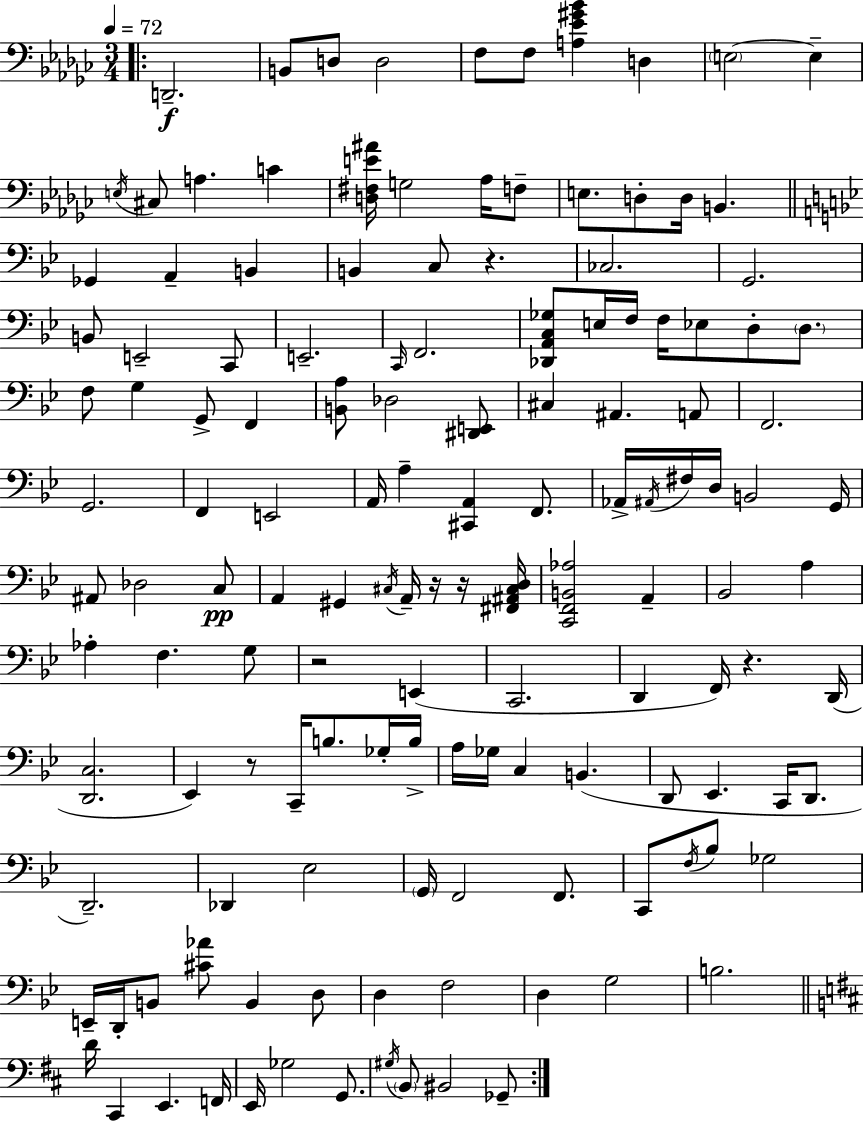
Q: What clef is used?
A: bass